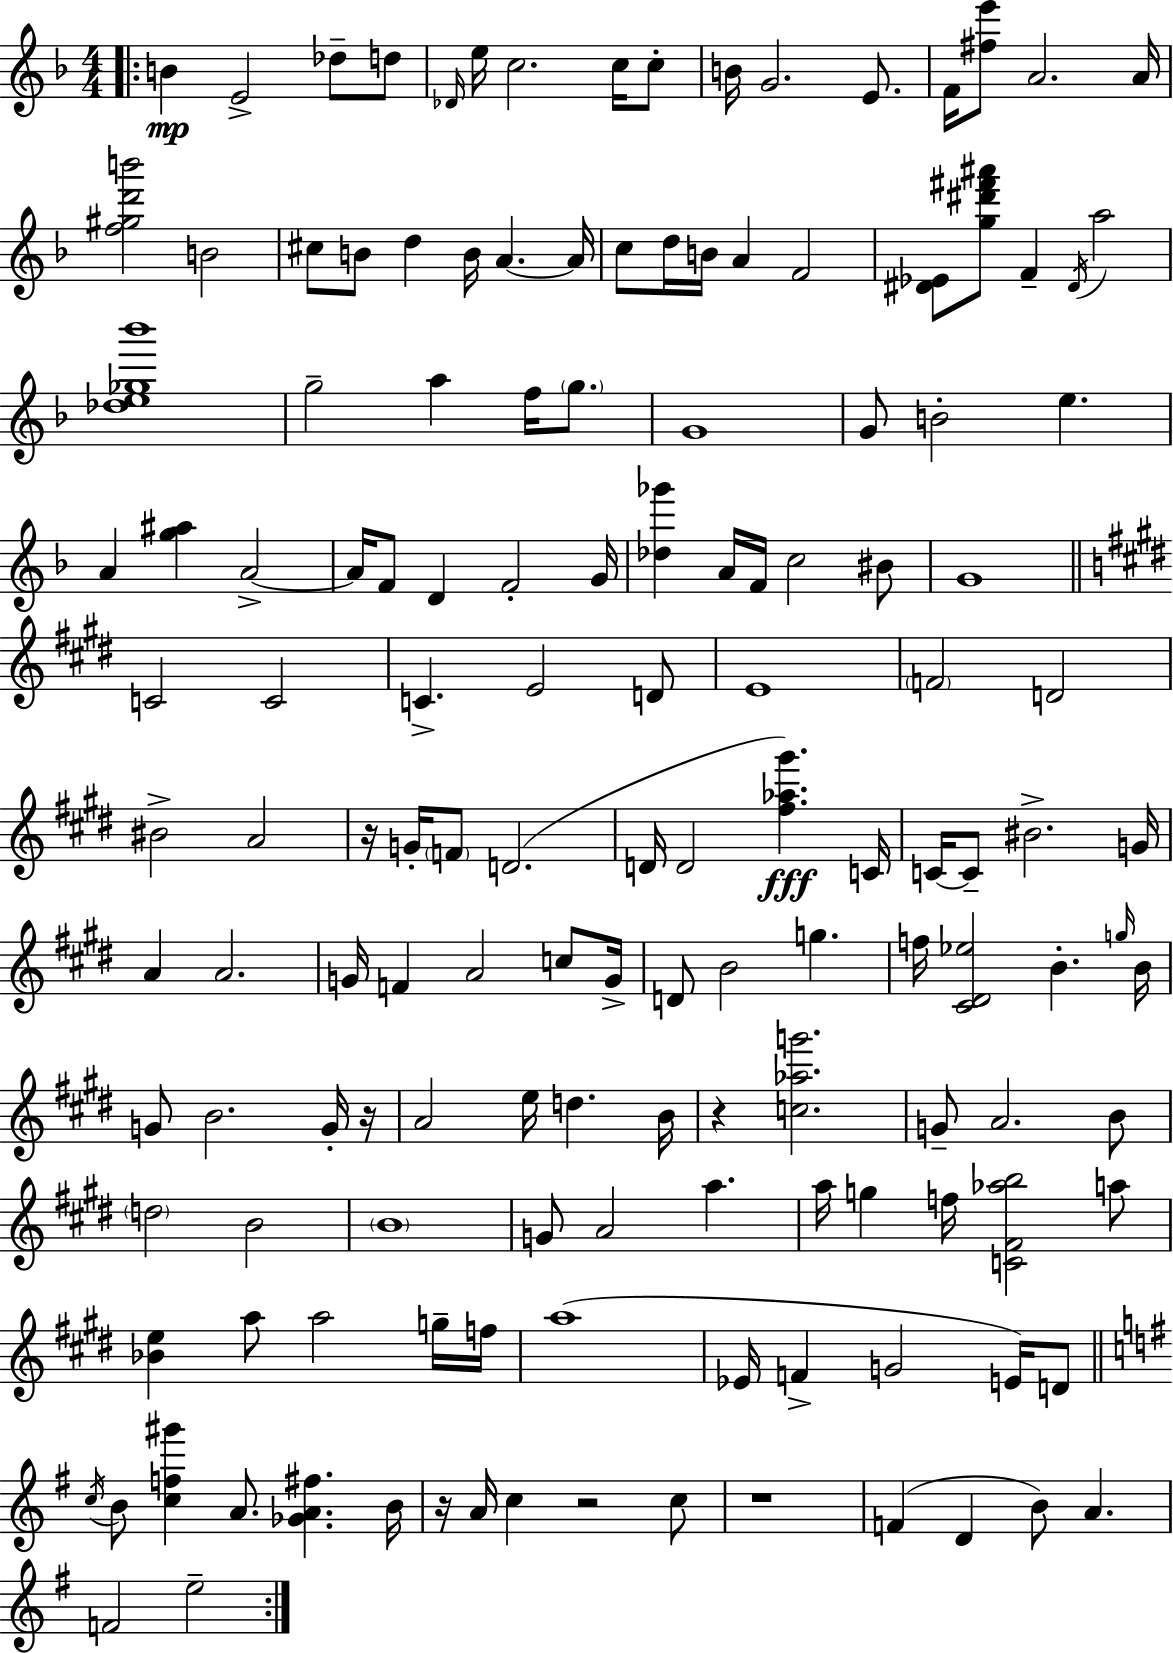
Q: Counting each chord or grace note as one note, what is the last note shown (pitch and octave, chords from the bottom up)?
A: E5